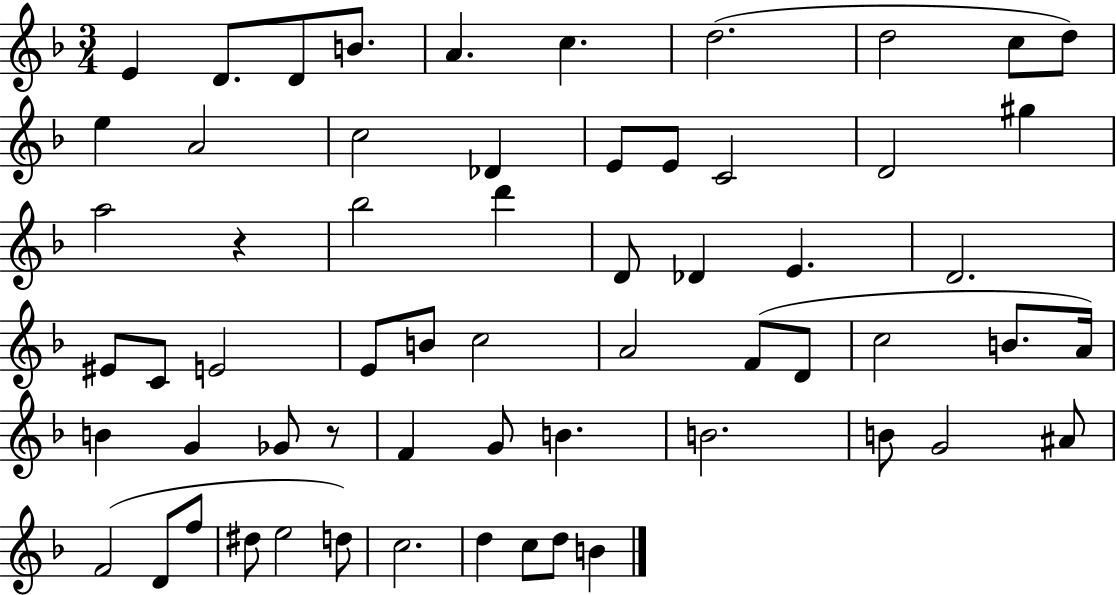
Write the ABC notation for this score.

X:1
T:
M:3/4
L:1/8
K:F
E2 D3/2 D =B3/2 | A3 c3 | (d6 | d4 c d) |
e2 A4 | c4 _D2 | E E C4 | D4 ^g2 |
a4 z2 | b4 d'2 | D _D2 E3 | D6 |
^E C =E4 | E =B c4 | A4 (F D | c4 =B3/2 A/2) |
=B2 G2 _G z | F2 G =B3 | =B6 | =B G4 ^A |
(F4 D f | ^d e4 =d) | c6 | d2 c d =B2 |]